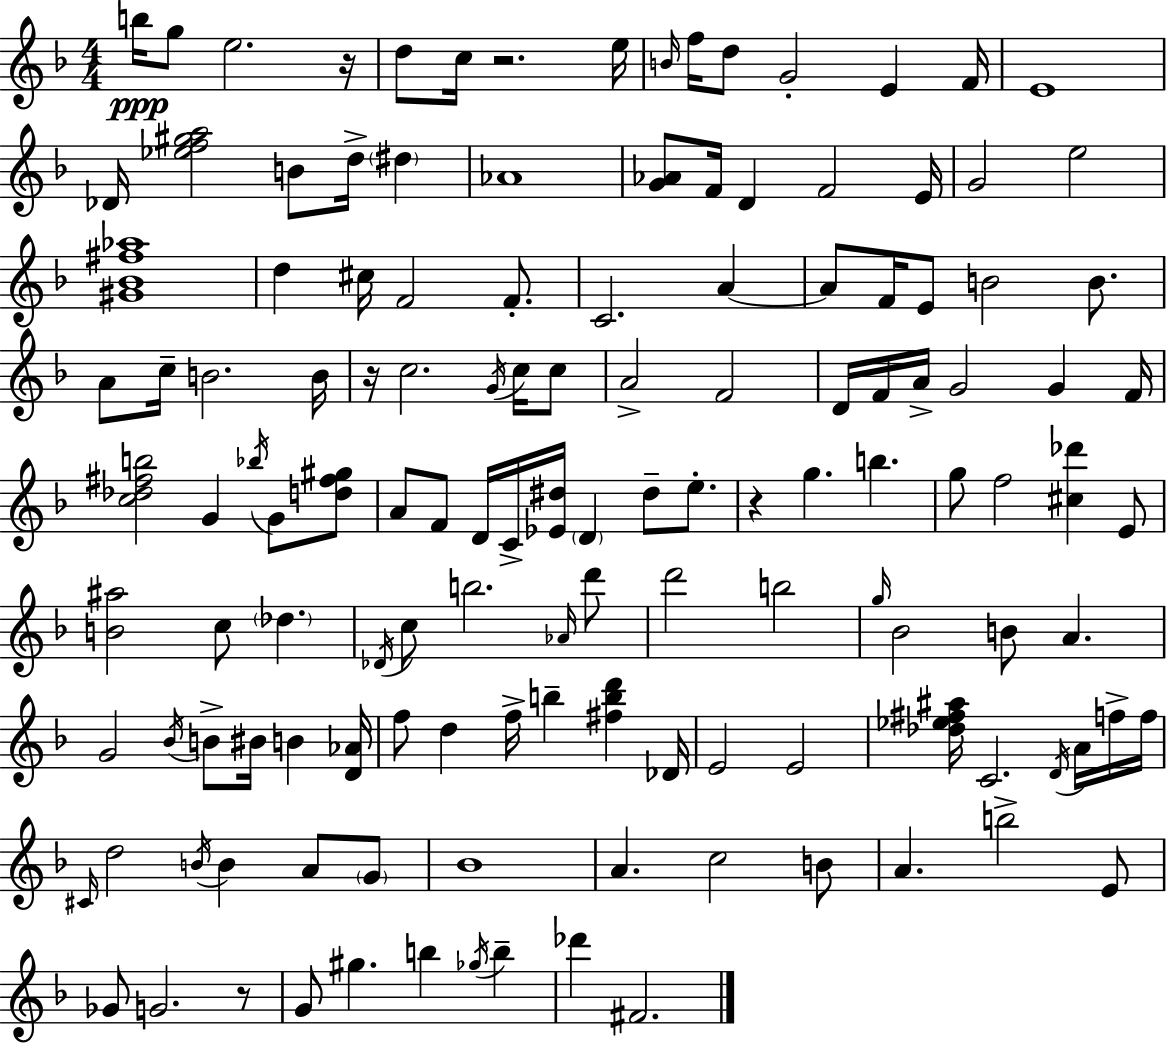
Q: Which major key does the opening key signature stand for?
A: F major